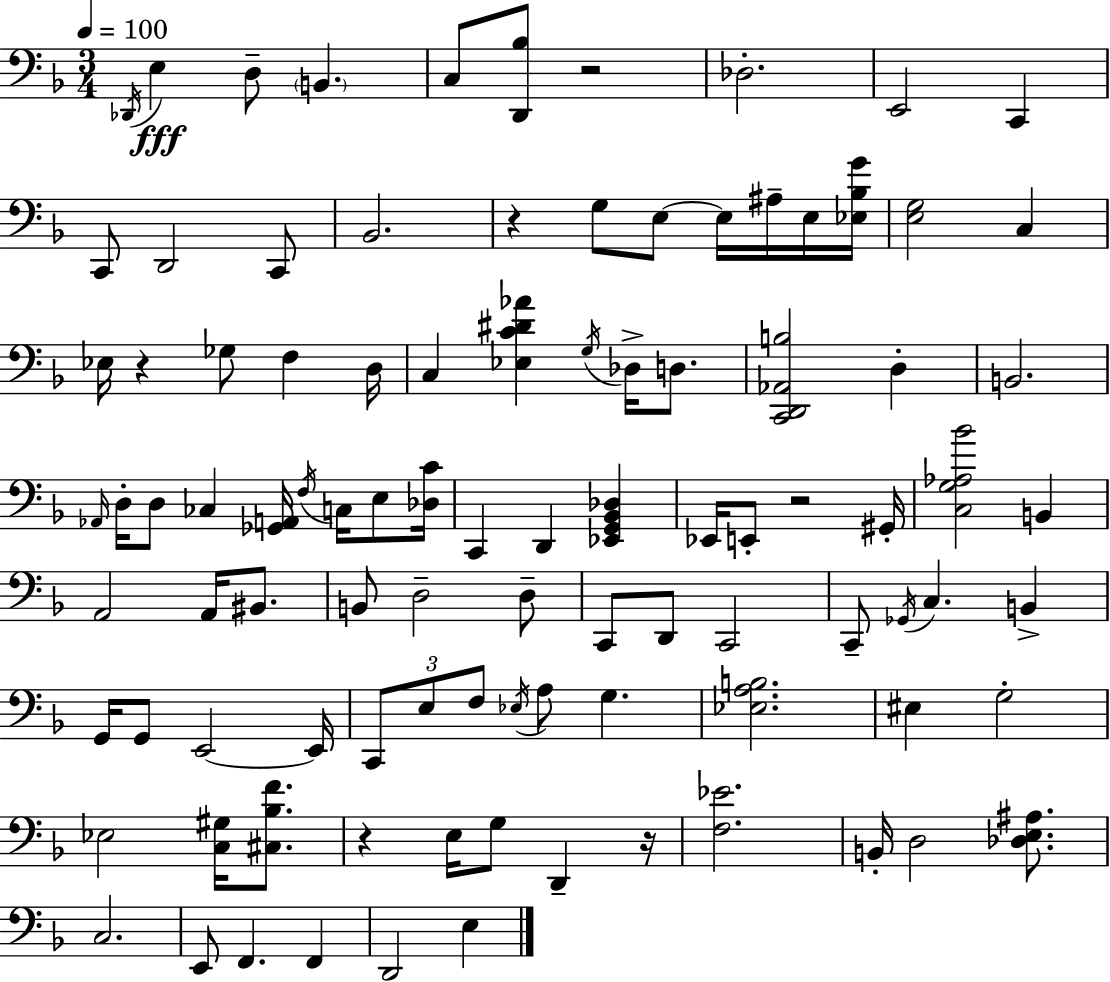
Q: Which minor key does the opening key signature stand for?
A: D minor